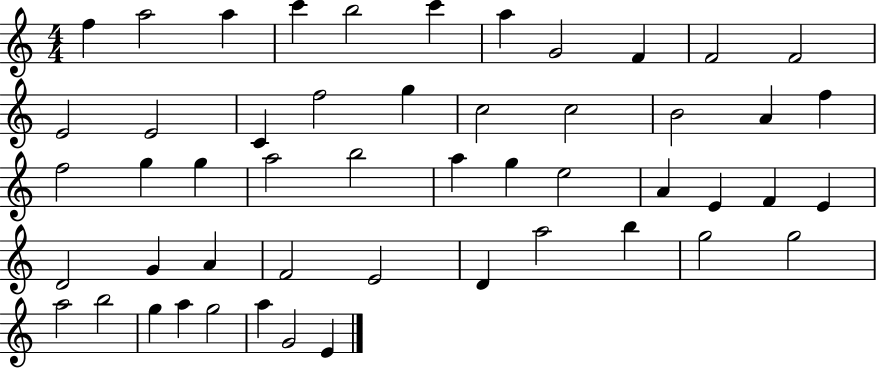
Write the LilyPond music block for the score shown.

{
  \clef treble
  \numericTimeSignature
  \time 4/4
  \key c \major
  f''4 a''2 a''4 | c'''4 b''2 c'''4 | a''4 g'2 f'4 | f'2 f'2 | \break e'2 e'2 | c'4 f''2 g''4 | c''2 c''2 | b'2 a'4 f''4 | \break f''2 g''4 g''4 | a''2 b''2 | a''4 g''4 e''2 | a'4 e'4 f'4 e'4 | \break d'2 g'4 a'4 | f'2 e'2 | d'4 a''2 b''4 | g''2 g''2 | \break a''2 b''2 | g''4 a''4 g''2 | a''4 g'2 e'4 | \bar "|."
}